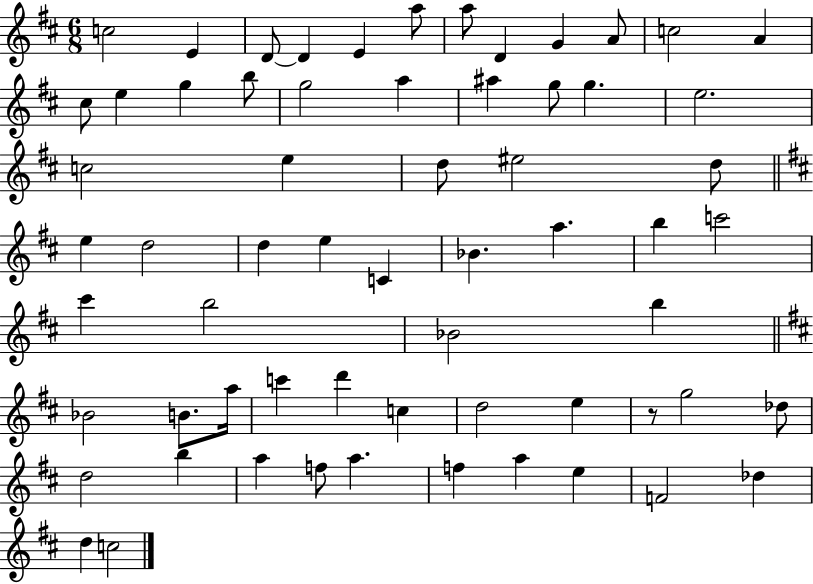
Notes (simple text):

C5/h E4/q D4/e D4/q E4/q A5/e A5/e D4/q G4/q A4/e C5/h A4/q C#5/e E5/q G5/q B5/e G5/h A5/q A#5/q G5/e G5/q. E5/h. C5/h E5/q D5/e E#5/h D5/e E5/q D5/h D5/q E5/q C4/q Bb4/q. A5/q. B5/q C6/h C#6/q B5/h Bb4/h B5/q Bb4/h B4/e. A5/s C6/q D6/q C5/q D5/h E5/q R/e G5/h Db5/e D5/h B5/q A5/q F5/e A5/q. F5/q A5/q E5/q F4/h Db5/q D5/q C5/h